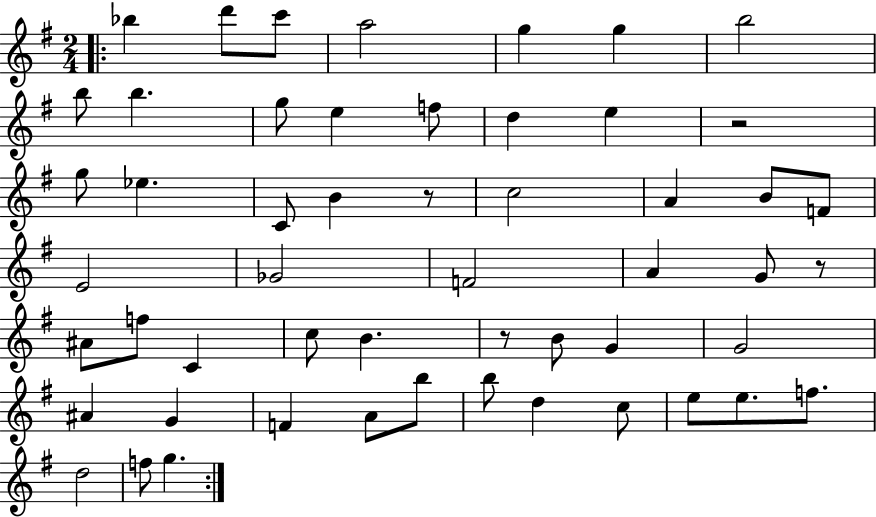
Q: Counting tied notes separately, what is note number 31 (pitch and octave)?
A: C5